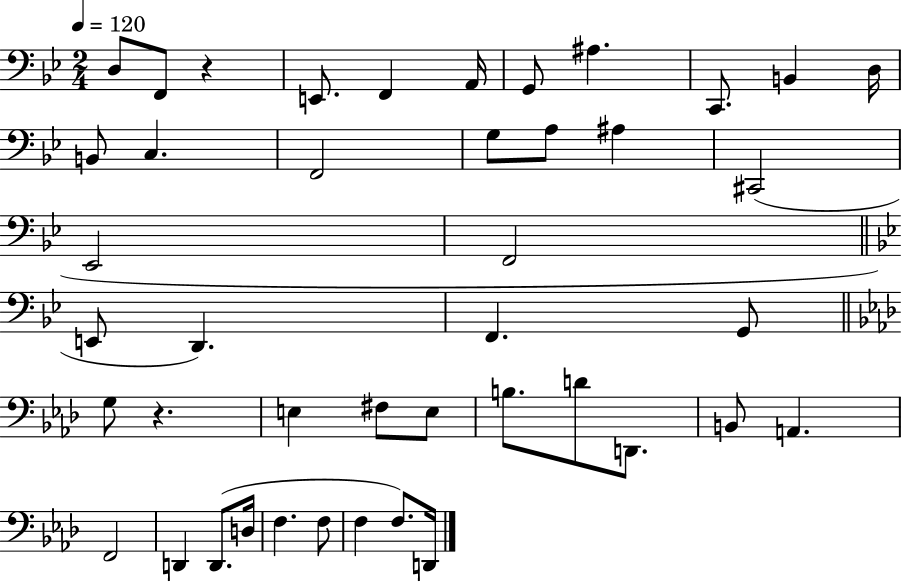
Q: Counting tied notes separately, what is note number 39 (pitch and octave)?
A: F3